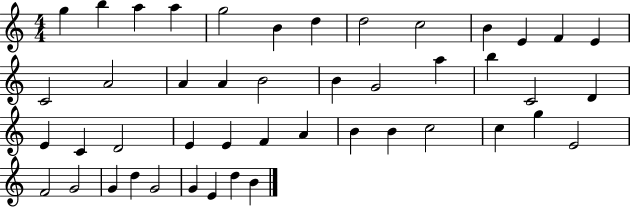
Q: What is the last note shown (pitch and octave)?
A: B4